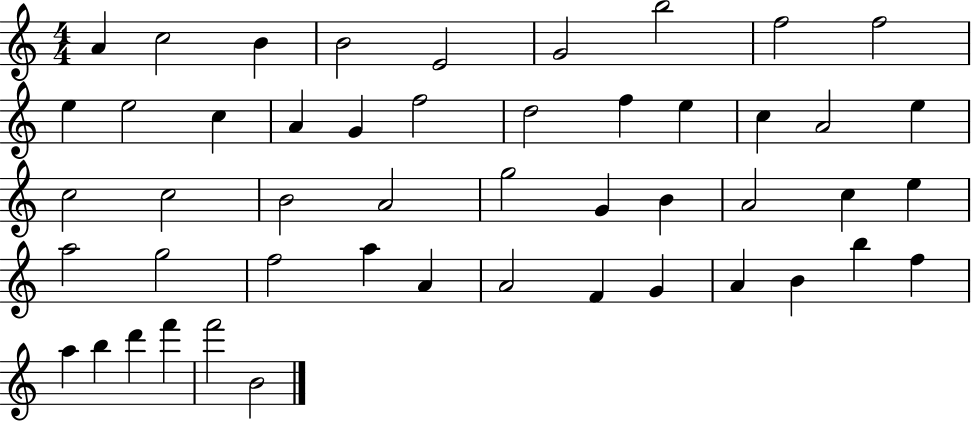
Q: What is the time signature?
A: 4/4